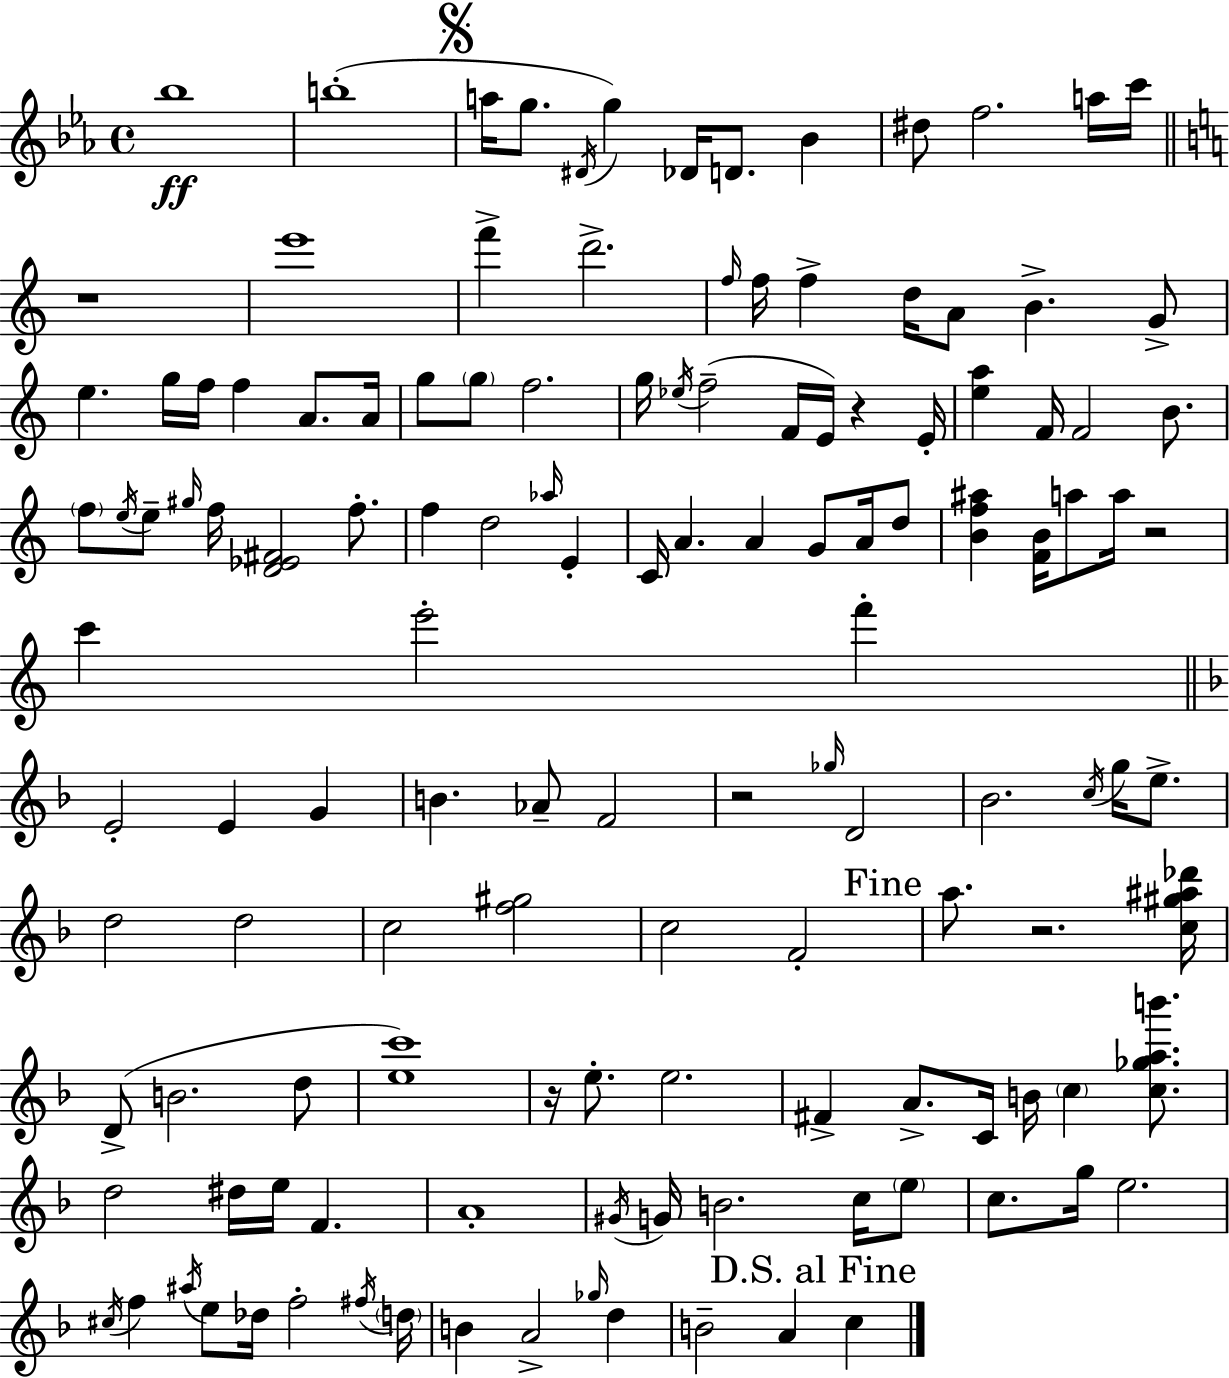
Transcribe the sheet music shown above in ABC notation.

X:1
T:
M:C
L:1/8
K:Cm
!ff!b8 | (.=b8 !segno!| =a/2 g3/2 {/^D/2} g2) _D/2 =D3/2 B2 | ^d f6 =a/2 c'/2 ||
K:C
z8 | e'8 | !accent!f'2 !accent!d'6 | {f/2} f/2 !accent!f2 d/2 A !accent!B3 !accent!G |
e3 g/2 f/2 f2 A3/2 A/2 | g g f6 | g/2 {/_e/2} (!tenuto!f4 F/2 =E/2) z2 .=E/2 | [ea]2 F/2 F4 B3/2 |
f {/e/2} !tenuto!e {^g/2} f/2 [D_E^F]4 .=f3/2 | f2 d4 {_a/2} .E2 | C/2 A3 A2 G A/2 d | [Bf^a]2 [FB]/2 =a =a/2 z4 |
c'2 .e'4 .f'2 ||
K:Dm
.E4 E2 G2 | =B3 !tenuto!_A F4 | z4 {_g/2} D4 | B6 {/c/2} g/2 !accent!e3/2 |
d4 d4 | c4 [f^g]4 | c4 .F4 "^Fine"| a3/2 z6 [c^g^a_d']/2 |
(!accent!D =B6 d | [ec']8) | z/2 .e3/2 e6 | !accent!^F2 !accent!A3/2 C/2 =B/2 c2 [c_ga=b']3/2 |
d4 ^d/2 e/2 F3 | .A8 | {/^G/2} =G/2 =B6 c/2 e | c3/2 g/2 e6 |
{/^c/2} f2 {/^a/2} e _d/2 .f4 {/^f/2} =d/2 | =B2 !accent!A4 {_g/2} d2 | !tenuto!=B4 A2 c2 "^D.S. al Fine"|]